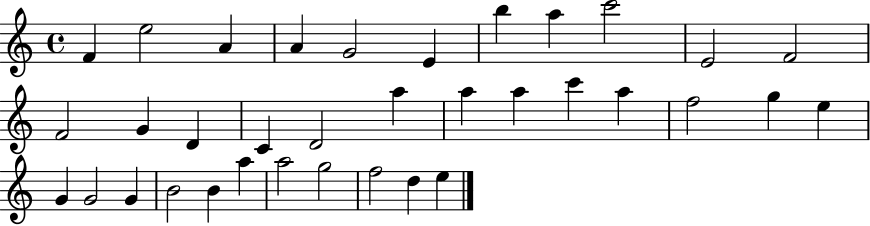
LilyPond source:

{
  \clef treble
  \time 4/4
  \defaultTimeSignature
  \key c \major
  f'4 e''2 a'4 | a'4 g'2 e'4 | b''4 a''4 c'''2 | e'2 f'2 | \break f'2 g'4 d'4 | c'4 d'2 a''4 | a''4 a''4 c'''4 a''4 | f''2 g''4 e''4 | \break g'4 g'2 g'4 | b'2 b'4 a''4 | a''2 g''2 | f''2 d''4 e''4 | \break \bar "|."
}